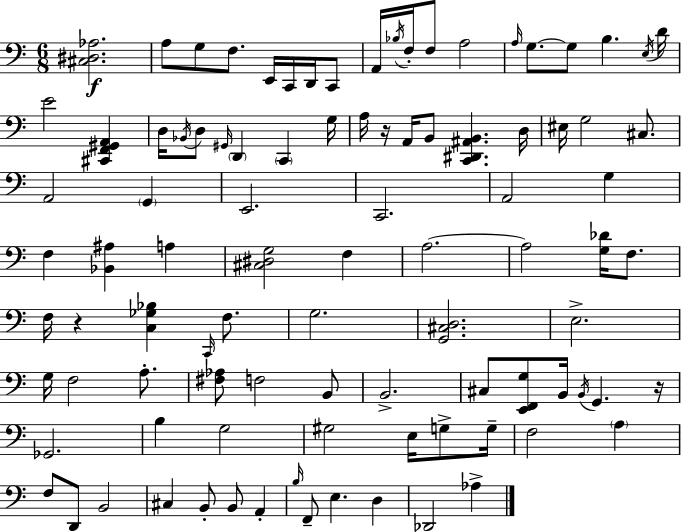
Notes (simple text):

[C#3,D#3,Ab3]/h. A3/e G3/e F3/e. E2/s C2/s D2/s C2/e A2/s {Bb3/s} F3/s F3/e A3/h {A3/s} G3/e. G3/e B3/q. {E3/s} D4/s E4/h [C#2,F2,G#2,A2]/q D3/s {Bb2/s} D3/e {G#2/s} D2/q C2/q G3/s A3/s R/s A2/s B2/e [C2,D#2,A#2,B2]/q. D3/s E#3/s G3/h C#3/e. A2/h G2/q E2/h. C2/h. A2/h G3/q F3/q [Bb2,A#3]/q A3/q [C#3,D#3,G3]/h F3/q A3/h. A3/h [G3,Db4]/s F3/e. F3/s R/q [C3,Gb3,Bb3]/q {C2/s} F3/e. G3/h. [G2,C#3,D3]/h. E3/h. G3/s F3/h A3/e. [F#3,Ab3]/e F3/h B2/e B2/h. C#3/e [E2,F2,G3]/e B2/s {B2/s} G2/q. R/s Gb2/h. B3/q G3/h G#3/h E3/s G3/e G3/s F3/h A3/q F3/e D2/e B2/h C#3/q B2/e B2/e A2/q {B3/s} F2/e E3/q. D3/q Db2/h Ab3/q